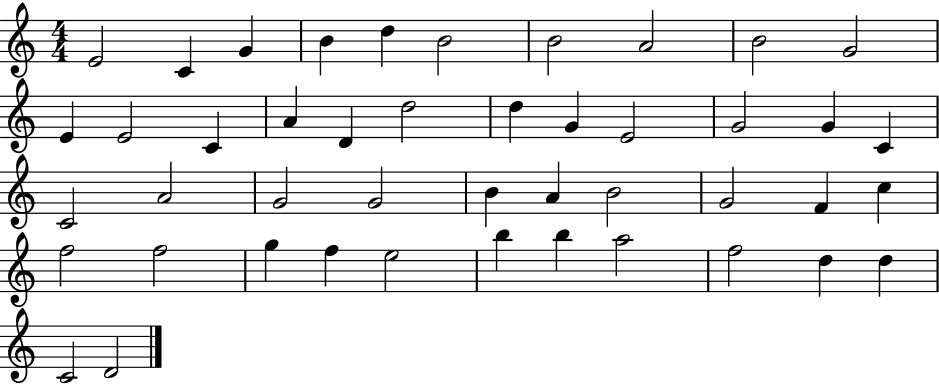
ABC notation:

X:1
T:
M:4/4
L:1/8
K:C
E4 C2 G2 | B2 d2 B4 | B4 A4 | B4 G4 |
E2 E4 C2 | A2 D2 d4 | d2 G2 E4 | G4 G2 C2 |
C4 A4 | G4 G4 | B2 A2 B4 | G4 F2 c2 |
f4 f4 | g2 f2 e4 | b2 b2 a4 | f4 d2 d2 |
C4 D4 |]